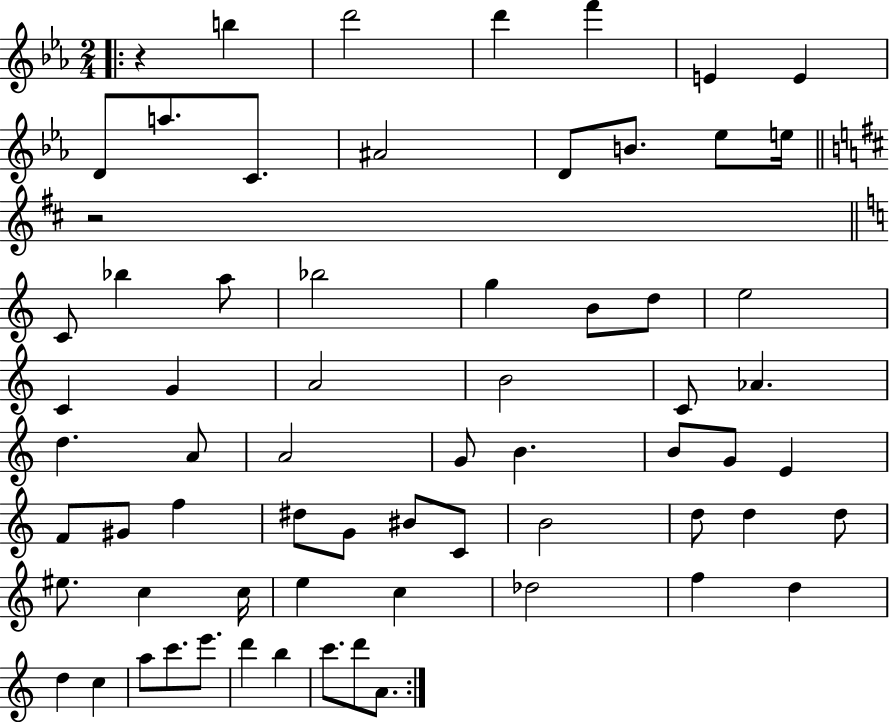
R/q B5/q D6/h D6/q F6/q E4/q E4/q D4/e A5/e. C4/e. A#4/h D4/e B4/e. Eb5/e E5/s R/h C4/e Bb5/q A5/e Bb5/h G5/q B4/e D5/e E5/h C4/q G4/q A4/h B4/h C4/e Ab4/q. D5/q. A4/e A4/h G4/e B4/q. B4/e G4/e E4/q F4/e G#4/e F5/q D#5/e G4/e B#4/e C4/e B4/h D5/e D5/q D5/e E#5/e. C5/q C5/s E5/q C5/q Db5/h F5/q D5/q D5/q C5/q A5/e C6/e. E6/e. D6/q B5/q C6/e. D6/e A4/e.